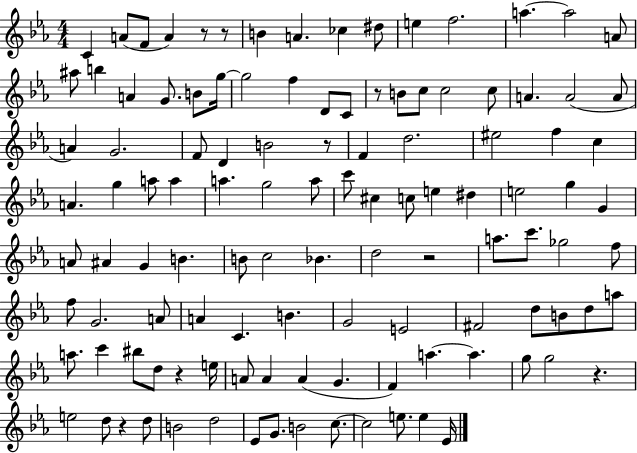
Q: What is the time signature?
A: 4/4